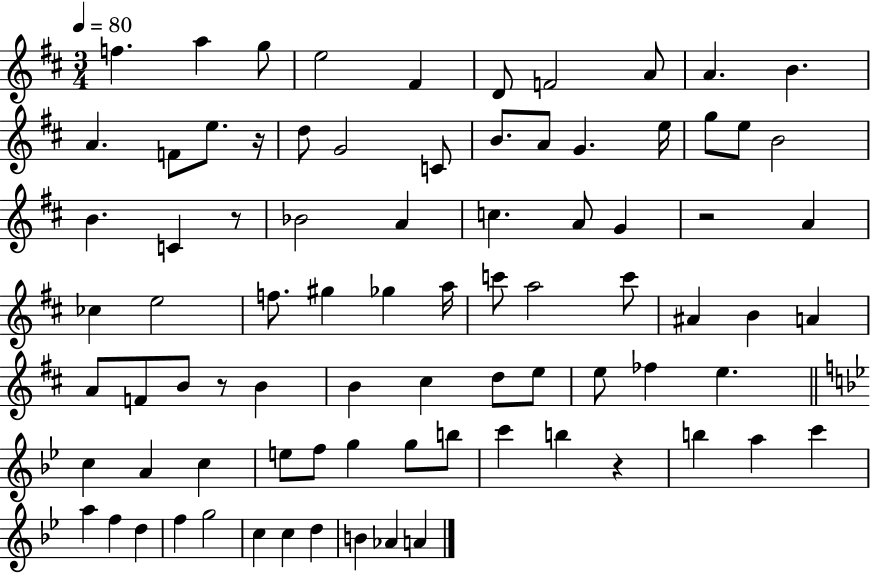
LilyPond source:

{
  \clef treble
  \numericTimeSignature
  \time 3/4
  \key d \major
  \tempo 4 = 80
  f''4. a''4 g''8 | e''2 fis'4 | d'8 f'2 a'8 | a'4. b'4. | \break a'4. f'8 e''8. r16 | d''8 g'2 c'8 | b'8. a'8 g'4. e''16 | g''8 e''8 b'2 | \break b'4. c'4 r8 | bes'2 a'4 | c''4. a'8 g'4 | r2 a'4 | \break ces''4 e''2 | f''8. gis''4 ges''4 a''16 | c'''8 a''2 c'''8 | ais'4 b'4 a'4 | \break a'8 f'8 b'8 r8 b'4 | b'4 cis''4 d''8 e''8 | e''8 fes''4 e''4. | \bar "||" \break \key bes \major c''4 a'4 c''4 | e''8 f''8 g''4 g''8 b''8 | c'''4 b''4 r4 | b''4 a''4 c'''4 | \break a''4 f''4 d''4 | f''4 g''2 | c''4 c''4 d''4 | b'4 aes'4 a'4 | \break \bar "|."
}